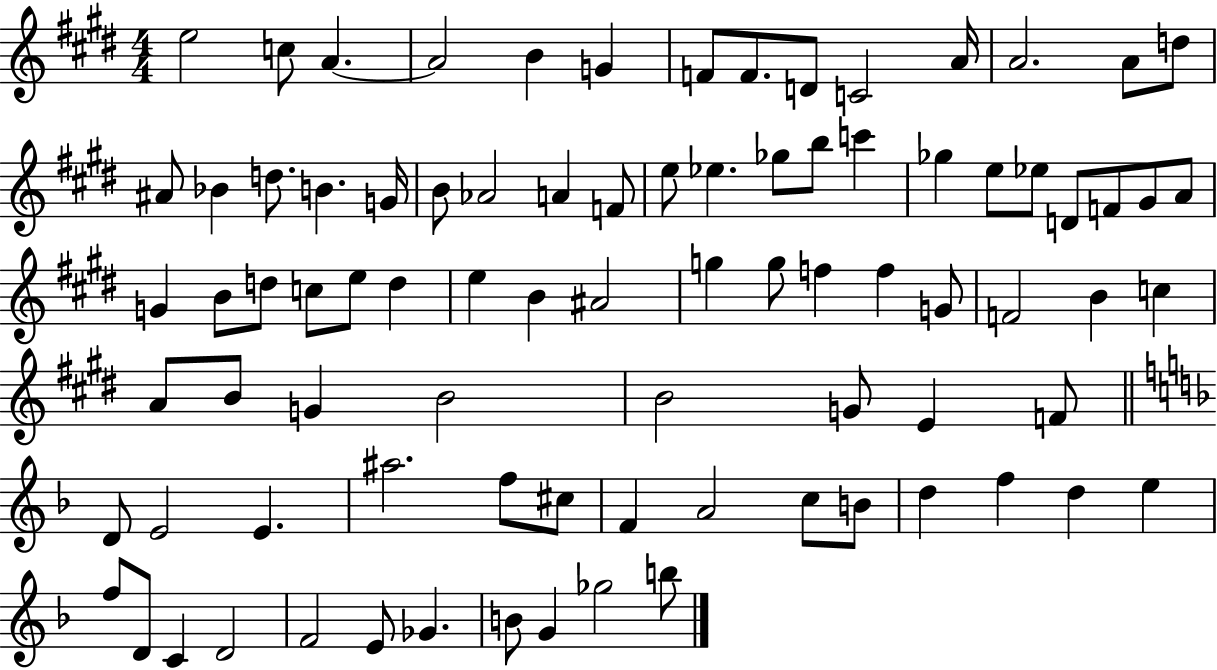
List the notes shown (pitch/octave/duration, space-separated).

E5/h C5/e A4/q. A4/h B4/q G4/q F4/e F4/e. D4/e C4/h A4/s A4/h. A4/e D5/e A#4/e Bb4/q D5/e. B4/q. G4/s B4/e Ab4/h A4/q F4/e E5/e Eb5/q. Gb5/e B5/e C6/q Gb5/q E5/e Eb5/e D4/e F4/e G#4/e A4/e G4/q B4/e D5/e C5/e E5/e D5/q E5/q B4/q A#4/h G5/q G5/e F5/q F5/q G4/e F4/h B4/q C5/q A4/e B4/e G4/q B4/h B4/h G4/e E4/q F4/e D4/e E4/h E4/q. A#5/h. F5/e C#5/e F4/q A4/h C5/e B4/e D5/q F5/q D5/q E5/q F5/e D4/e C4/q D4/h F4/h E4/e Gb4/q. B4/e G4/q Gb5/h B5/e